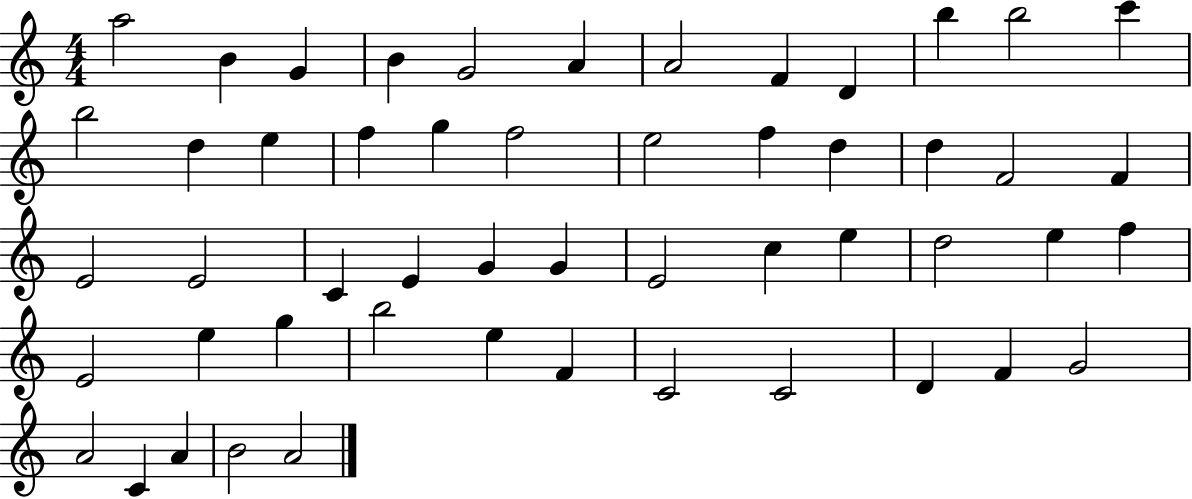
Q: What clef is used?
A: treble